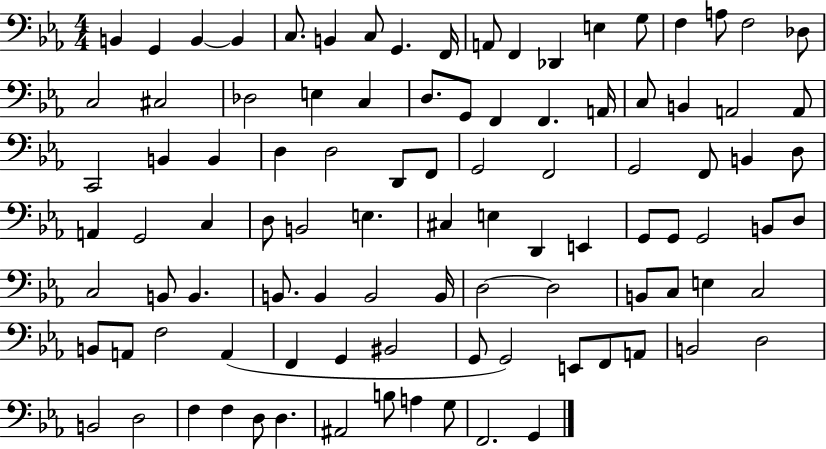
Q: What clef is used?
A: bass